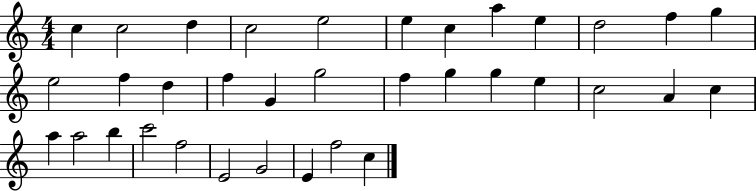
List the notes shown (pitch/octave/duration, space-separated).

C5/q C5/h D5/q C5/h E5/h E5/q C5/q A5/q E5/q D5/h F5/q G5/q E5/h F5/q D5/q F5/q G4/q G5/h F5/q G5/q G5/q E5/q C5/h A4/q C5/q A5/q A5/h B5/q C6/h F5/h E4/h G4/h E4/q F5/h C5/q